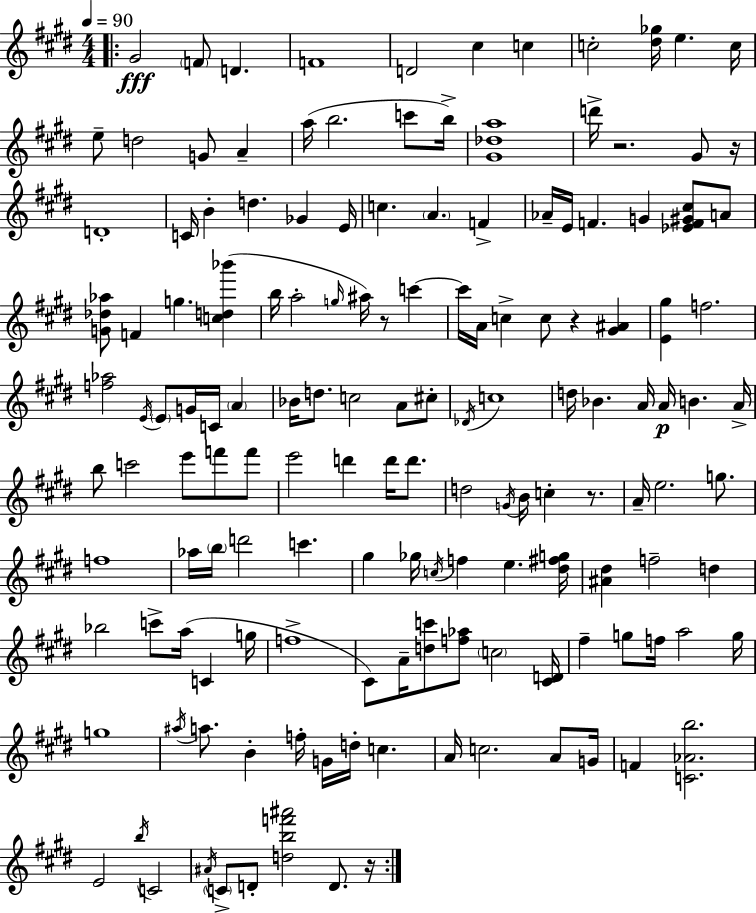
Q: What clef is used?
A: treble